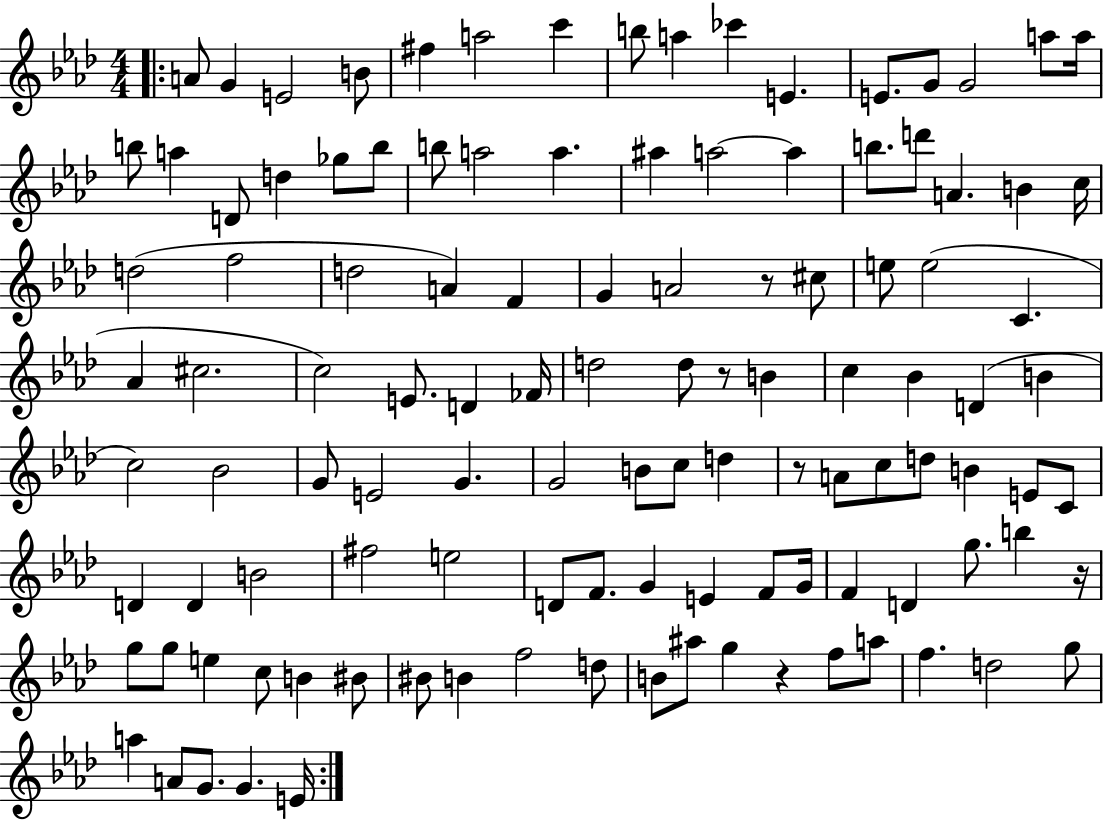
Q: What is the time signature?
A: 4/4